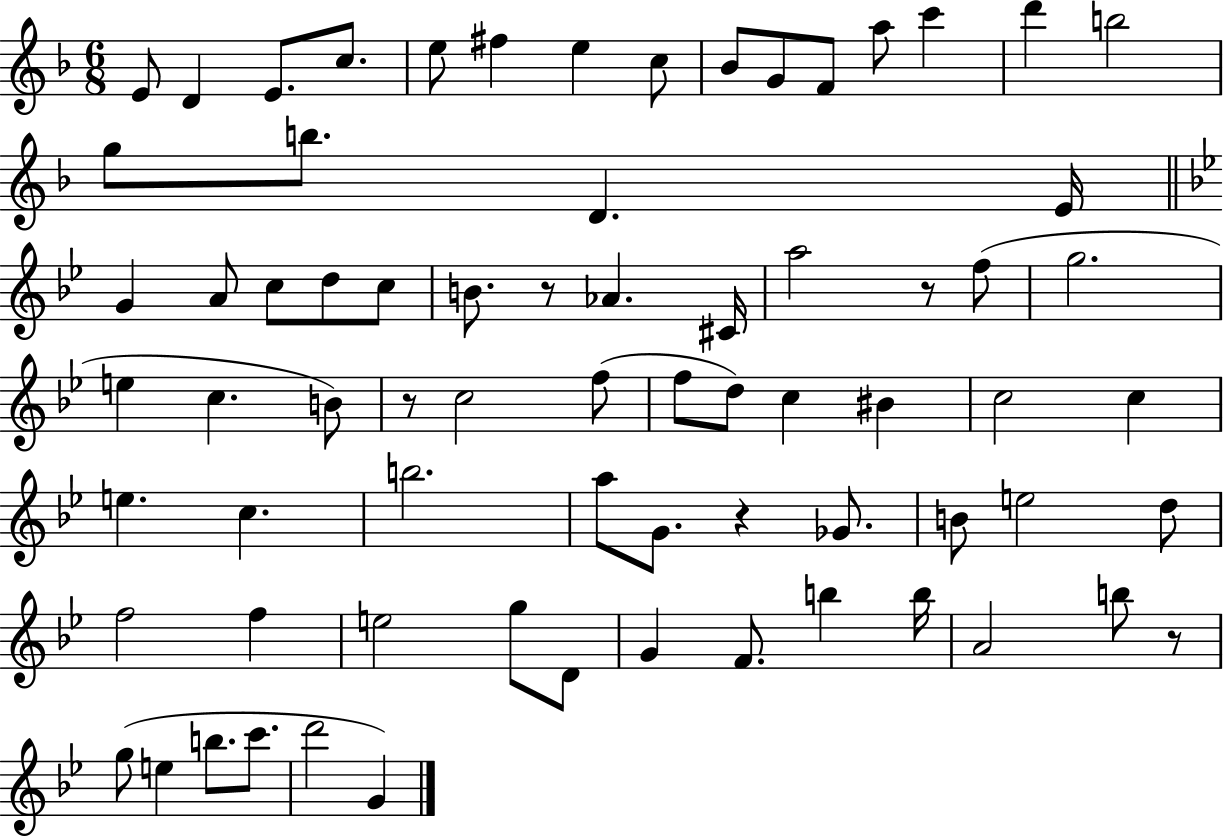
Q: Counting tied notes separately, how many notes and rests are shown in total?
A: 72